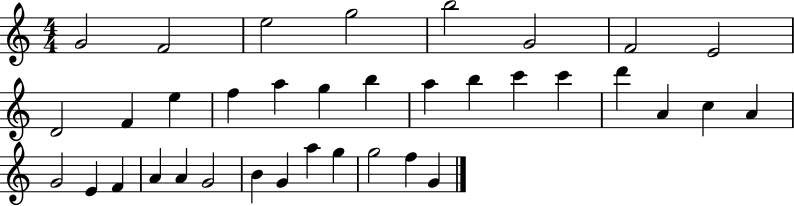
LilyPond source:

{
  \clef treble
  \numericTimeSignature
  \time 4/4
  \key c \major
  g'2 f'2 | e''2 g''2 | b''2 g'2 | f'2 e'2 | \break d'2 f'4 e''4 | f''4 a''4 g''4 b''4 | a''4 b''4 c'''4 c'''4 | d'''4 a'4 c''4 a'4 | \break g'2 e'4 f'4 | a'4 a'4 g'2 | b'4 g'4 a''4 g''4 | g''2 f''4 g'4 | \break \bar "|."
}